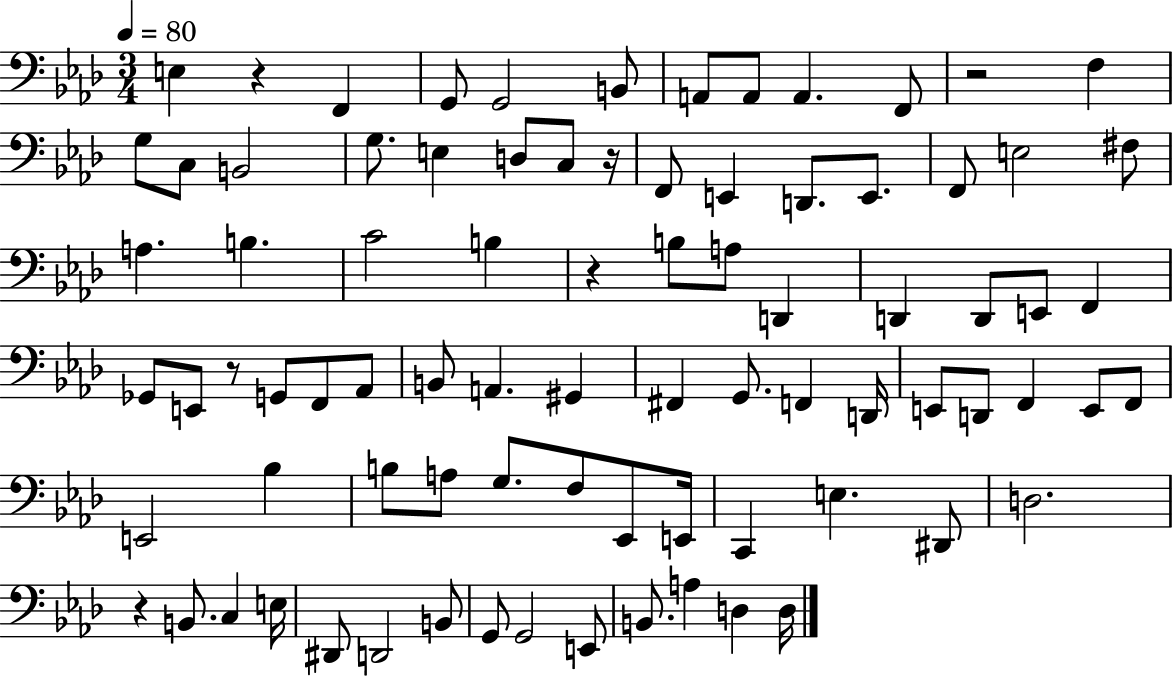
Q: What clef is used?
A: bass